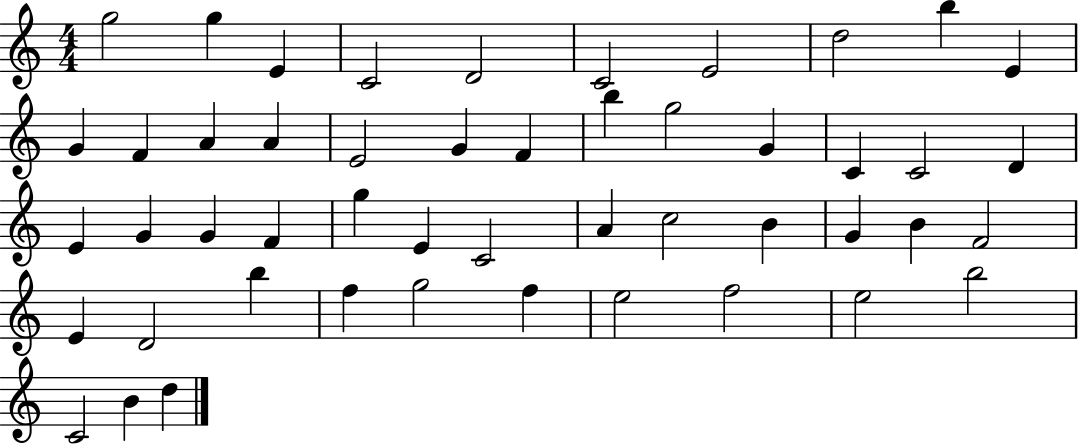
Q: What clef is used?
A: treble